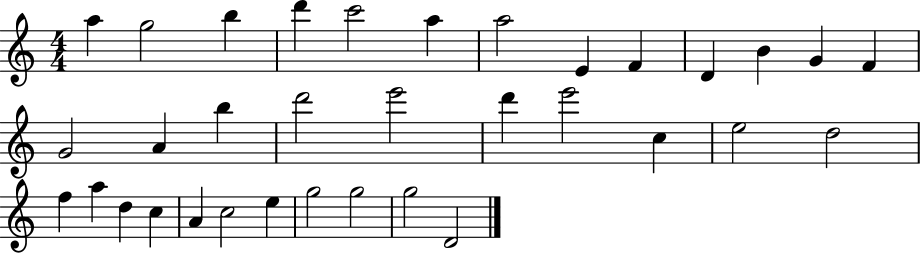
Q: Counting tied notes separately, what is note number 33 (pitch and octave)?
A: G5